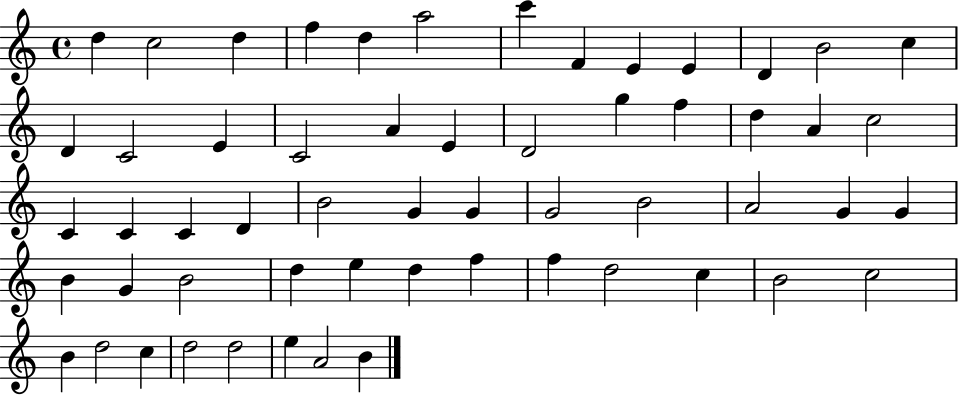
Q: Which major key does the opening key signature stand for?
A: C major